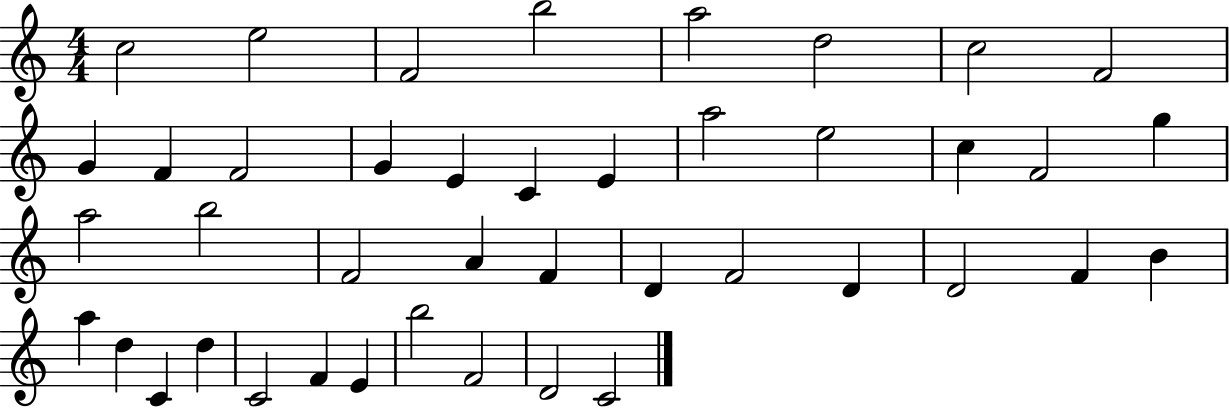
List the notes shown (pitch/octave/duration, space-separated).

C5/h E5/h F4/h B5/h A5/h D5/h C5/h F4/h G4/q F4/q F4/h G4/q E4/q C4/q E4/q A5/h E5/h C5/q F4/h G5/q A5/h B5/h F4/h A4/q F4/q D4/q F4/h D4/q D4/h F4/q B4/q A5/q D5/q C4/q D5/q C4/h F4/q E4/q B5/h F4/h D4/h C4/h